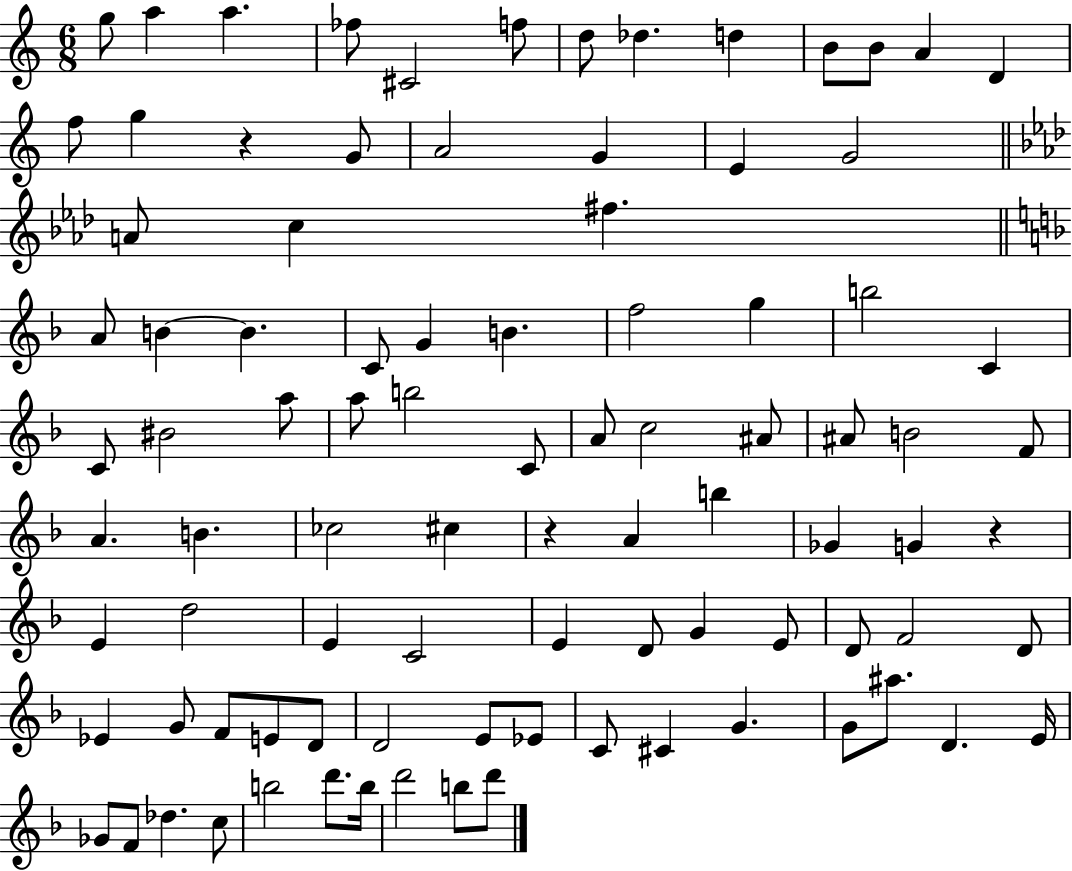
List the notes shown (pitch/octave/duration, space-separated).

G5/e A5/q A5/q. Fb5/e C#4/h F5/e D5/e Db5/q. D5/q B4/e B4/e A4/q D4/q F5/e G5/q R/q G4/e A4/h G4/q E4/q G4/h A4/e C5/q F#5/q. A4/e B4/q B4/q. C4/e G4/q B4/q. F5/h G5/q B5/h C4/q C4/e B#4/h A5/e A5/e B5/h C4/e A4/e C5/h A#4/e A#4/e B4/h F4/e A4/q. B4/q. Cb5/h C#5/q R/q A4/q B5/q Gb4/q G4/q R/q E4/q D5/h E4/q C4/h E4/q D4/e G4/q E4/e D4/e F4/h D4/e Eb4/q G4/e F4/e E4/e D4/e D4/h E4/e Eb4/e C4/e C#4/q G4/q. G4/e A#5/e. D4/q. E4/s Gb4/e F4/e Db5/q. C5/e B5/h D6/e. B5/s D6/h B5/e D6/e